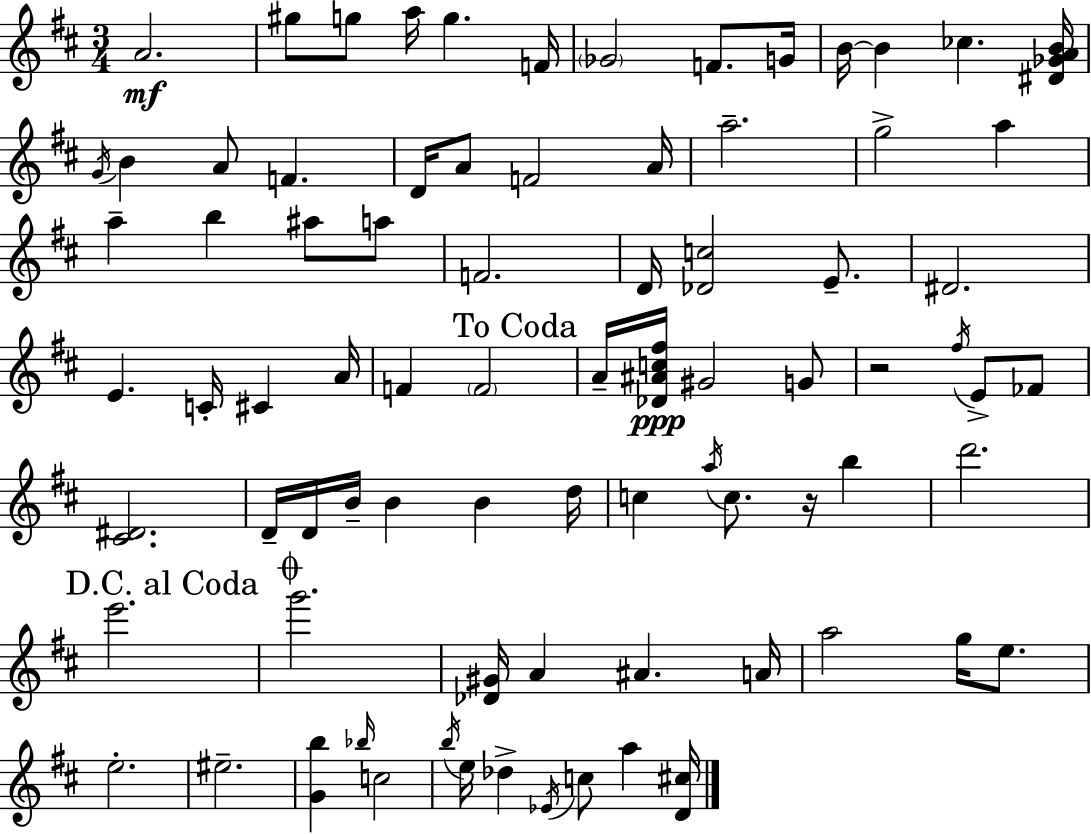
X:1
T:
M:3/4
L:1/8
K:D
!mf!A6 | ^g =g a/2 =g3 =F/2 | _G4 =F3/2 =G/2 | B/2- B2 _c3 [^D_GAB]/2 |
{/G/2} B2 A =F3 | D/2 A =F4 A/2 | !tenuto!a6 | !accent!g4 a2 |
!tenuto!a2 b2 ^a =a | =F6 | D/2 [_D=c]4 !tenuto!E3/2 | ^D6 |
E3 .=C/2 ^C2 A/2 | =F2 =F4 "^To Coda"| !tenuto!A/2 !ppp![_D^A=cf]/2 ^G4 =G | z4 {/f/2} !accent!E _F |
[C^D]6 | !tenuto!D/2 D/2 !tenuto!B/2 B2 B2 d/2 | =c2 {/a/2} =c3/2 z/2 b2 | d'6 |
e'6 "^D.C. al Coda"| !coda!g'6 | [_D^G]/2 A2 ^A3 =A/2 | a4 g/2 e3/2 |
.e6 | !tenuto!^e6 | [Gb]2 {_b/2} =c4 | {/b/2} e/2 !accent!_d2 {/_E/2} =c a2 [=D^c]/2 |]